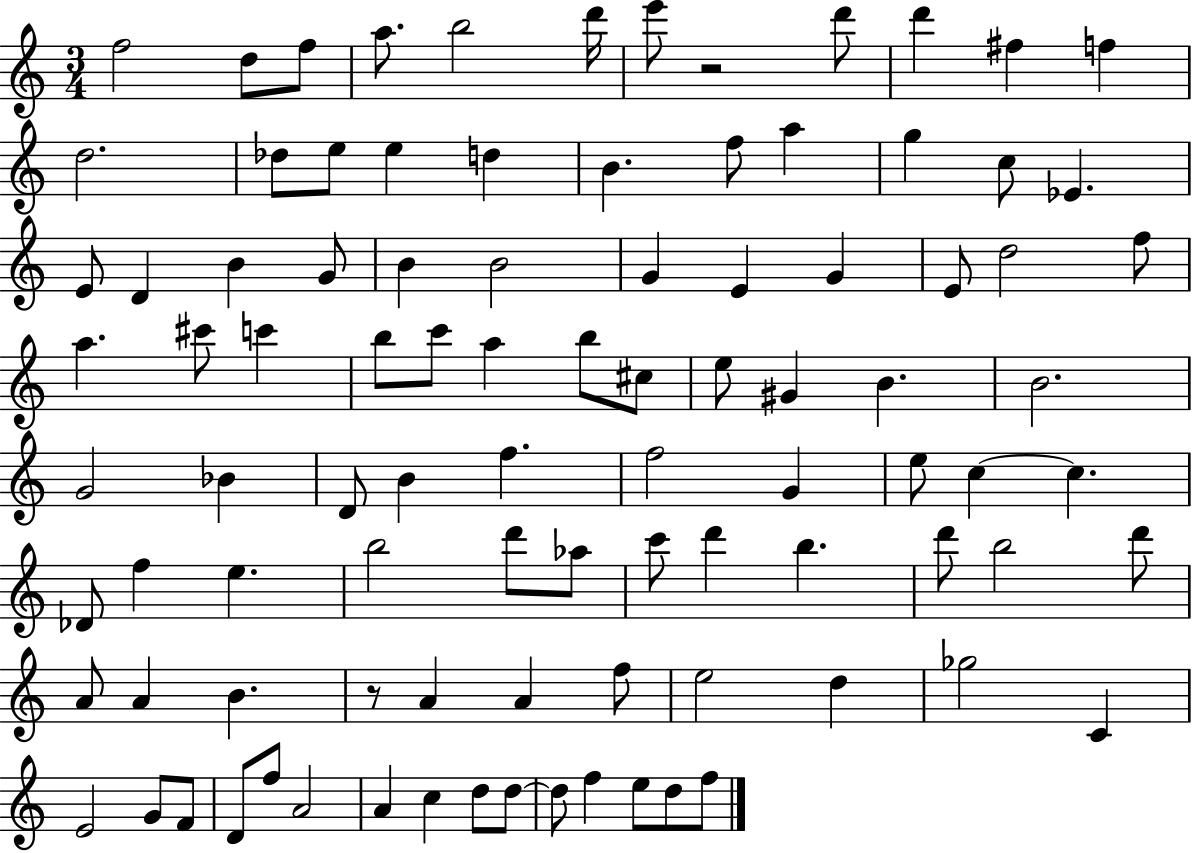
F5/h D5/e F5/e A5/e. B5/h D6/s E6/e R/h D6/e D6/q F#5/q F5/q D5/h. Db5/e E5/e E5/q D5/q B4/q. F5/e A5/q G5/q C5/e Eb4/q. E4/e D4/q B4/q G4/e B4/q B4/h G4/q E4/q G4/q E4/e D5/h F5/e A5/q. C#6/e C6/q B5/e C6/e A5/q B5/e C#5/e E5/e G#4/q B4/q. B4/h. G4/h Bb4/q D4/e B4/q F5/q. F5/h G4/q E5/e C5/q C5/q. Db4/e F5/q E5/q. B5/h D6/e Ab5/e C6/e D6/q B5/q. D6/e B5/h D6/e A4/e A4/q B4/q. R/e A4/q A4/q F5/e E5/h D5/q Gb5/h C4/q E4/h G4/e F4/e D4/e F5/e A4/h A4/q C5/q D5/e D5/e D5/e F5/q E5/e D5/e F5/e